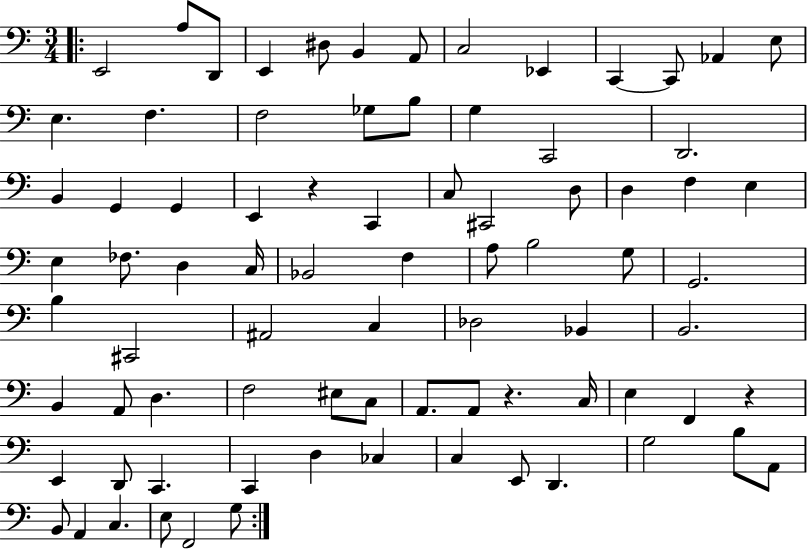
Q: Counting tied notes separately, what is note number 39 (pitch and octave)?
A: A3